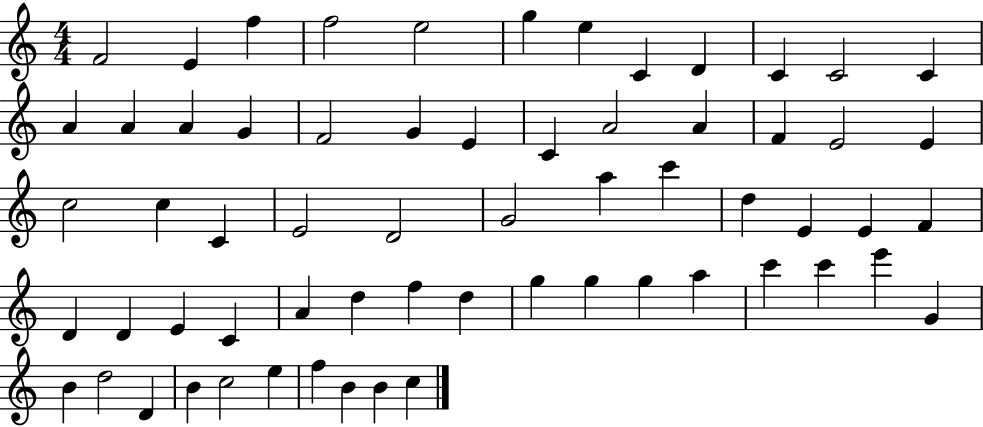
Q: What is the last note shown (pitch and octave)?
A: C5